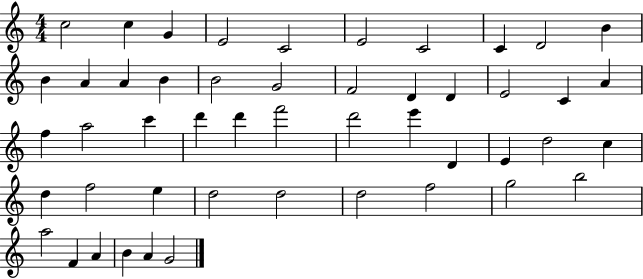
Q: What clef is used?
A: treble